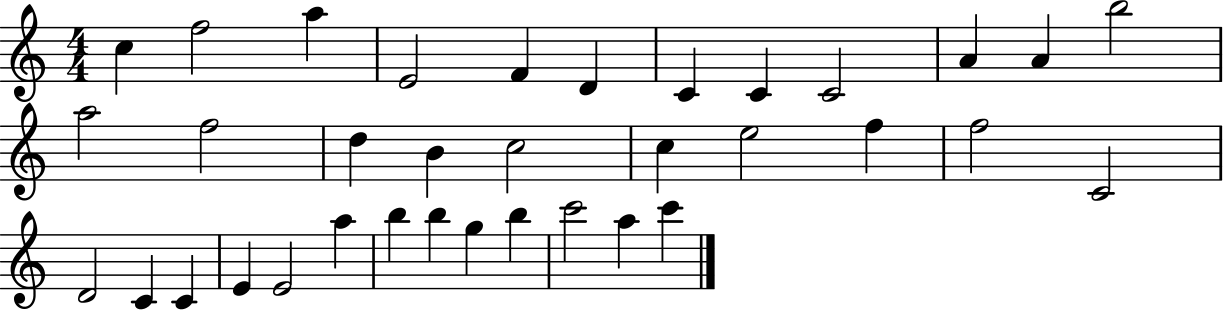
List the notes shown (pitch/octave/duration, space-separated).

C5/q F5/h A5/q E4/h F4/q D4/q C4/q C4/q C4/h A4/q A4/q B5/h A5/h F5/h D5/q B4/q C5/h C5/q E5/h F5/q F5/h C4/h D4/h C4/q C4/q E4/q E4/h A5/q B5/q B5/q G5/q B5/q C6/h A5/q C6/q